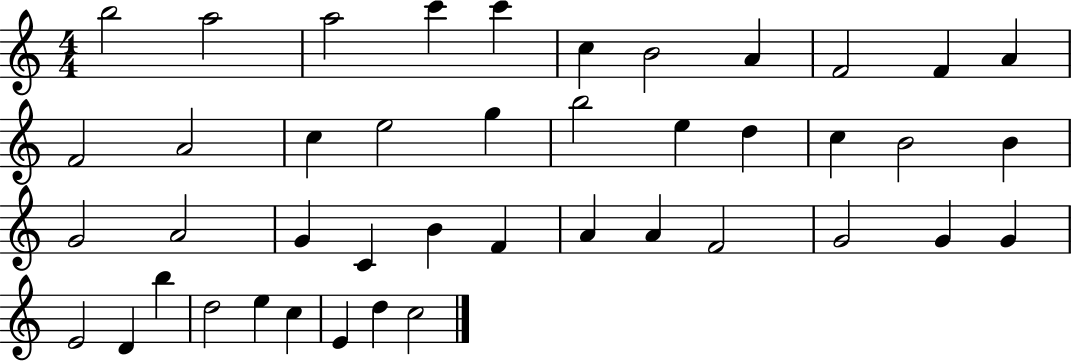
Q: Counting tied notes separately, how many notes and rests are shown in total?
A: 43